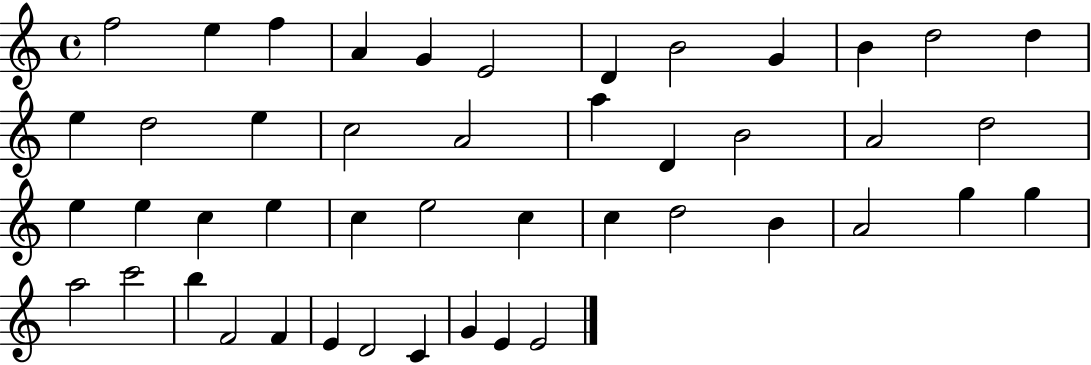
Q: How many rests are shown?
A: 0